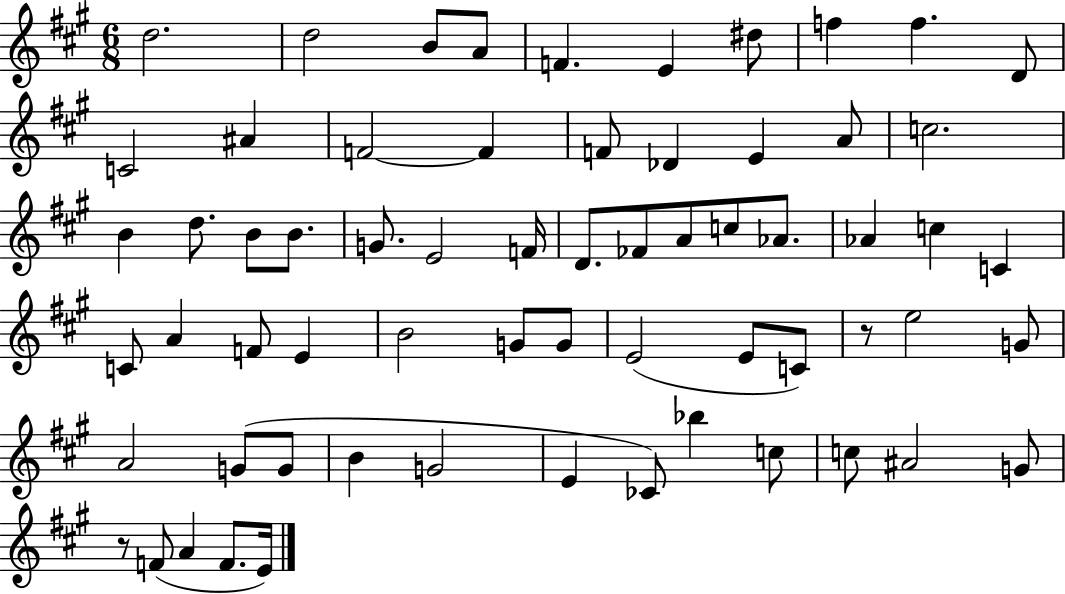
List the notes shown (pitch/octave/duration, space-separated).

D5/h. D5/h B4/e A4/e F4/q. E4/q D#5/e F5/q F5/q. D4/e C4/h A#4/q F4/h F4/q F4/e Db4/q E4/q A4/e C5/h. B4/q D5/e. B4/e B4/e. G4/e. E4/h F4/s D4/e. Fb4/e A4/e C5/e Ab4/e. Ab4/q C5/q C4/q C4/e A4/q F4/e E4/q B4/h G4/e G4/e E4/h E4/e C4/e R/e E5/h G4/e A4/h G4/e G4/e B4/q G4/h E4/q Cb4/e Bb5/q C5/e C5/e A#4/h G4/e R/e F4/e A4/q F4/e. E4/s